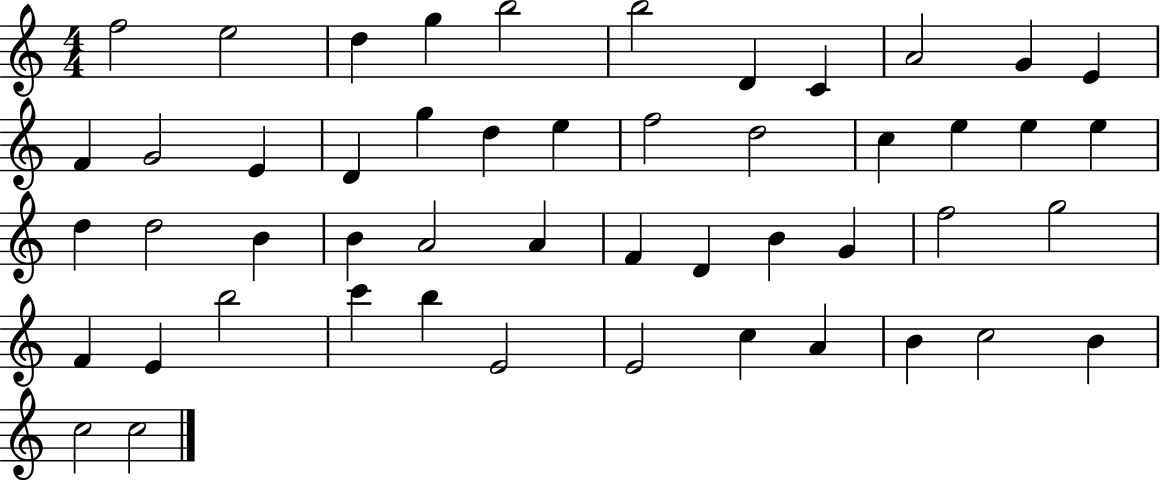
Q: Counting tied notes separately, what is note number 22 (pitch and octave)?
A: E5